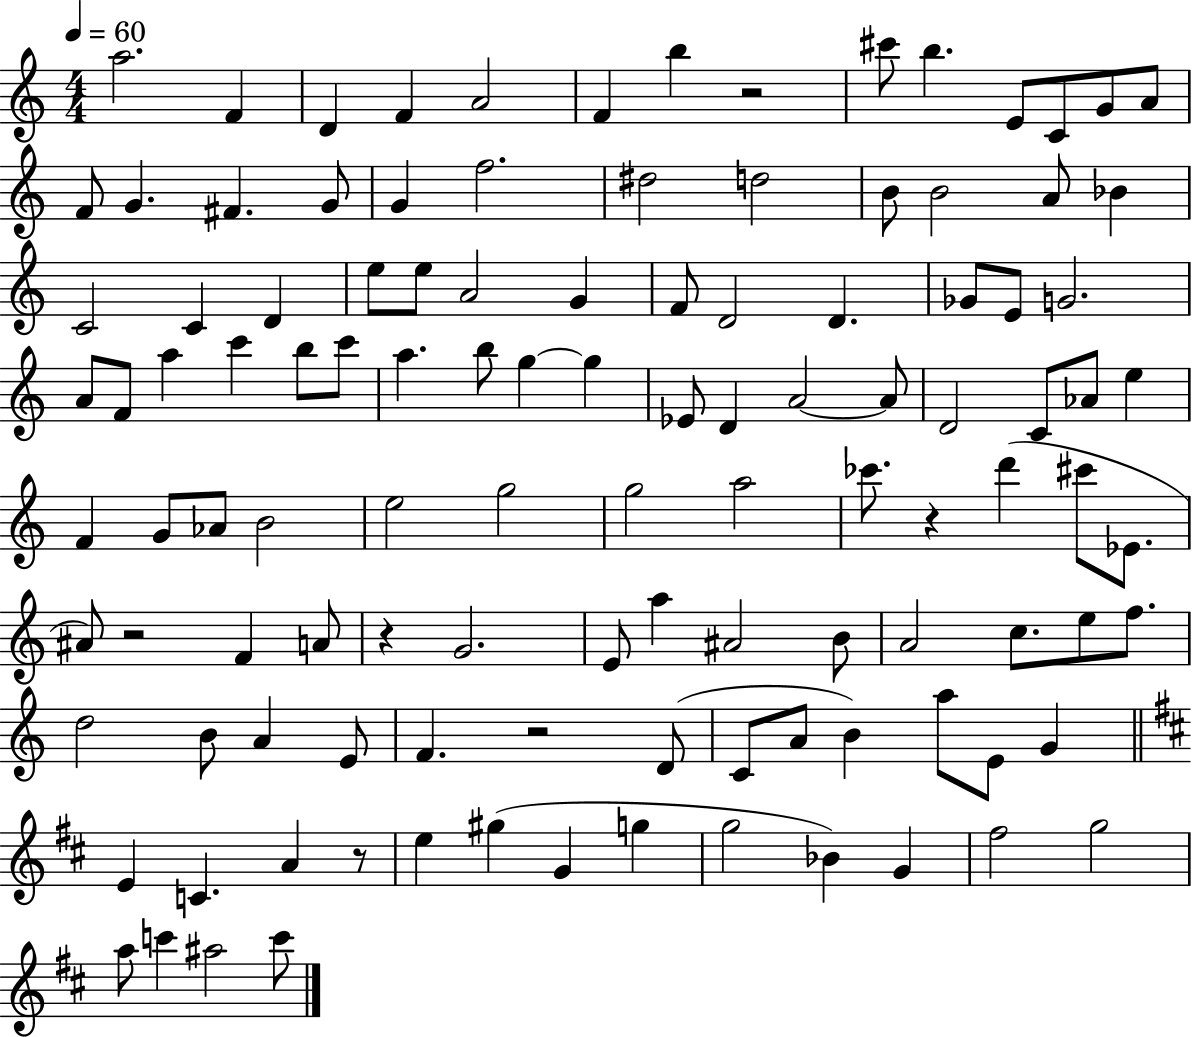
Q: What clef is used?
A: treble